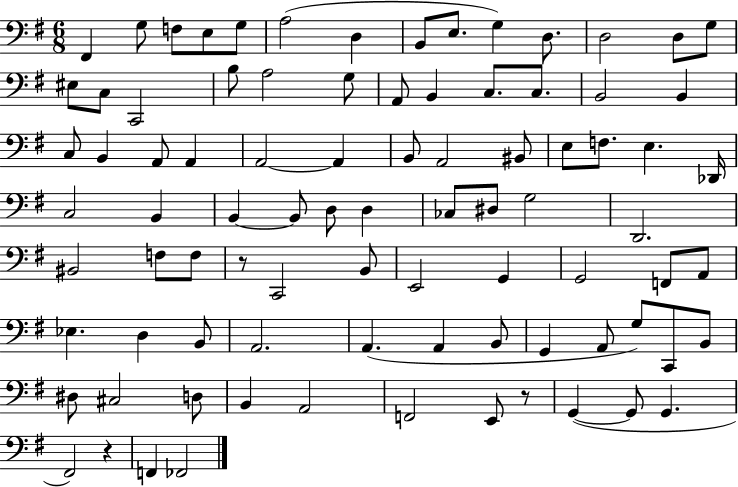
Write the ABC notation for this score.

X:1
T:
M:6/8
L:1/8
K:G clef=bass
F,,2 G, =F, E, G, | (A,4 D,2 | B,, E,3/2 G,2) D,3/2 | D,4 D, G, |
^E, C, C,,4 | B, A,4 G, | A,, B,,2 C,3/2 C,3/2 | B,,4 B,,2 |
C, B,,2 A,, A,,2 | A,,4- A,,2 | B,, A,,4 ^B,, | E, =F,3/2 E,3 _D,,/2 |
C,4 B,,2 | B,,2- B,, D, D,2 | _C, ^D, G,4 | D,,6 |
^B,,4 =F, =F, | z C,,4 B,, | E,,4 G,,2 | G,,4 =F,, A,, |
_E,3 D,2 B,, | A,,6 | (A,,3 A,,2 B,, | G,,2 A,, G,) C,, B,, |
^D, ^C,4 =D, | B,,2 A,,4 | =F,,4 E,, z | (G,,2- G,, G,,3 |
F,,4) z2 | =F,,2 _F,,4 |]